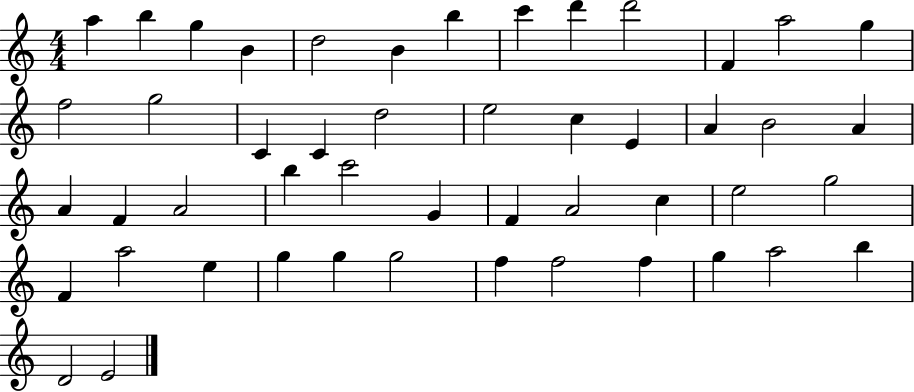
A5/q B5/q G5/q B4/q D5/h B4/q B5/q C6/q D6/q D6/h F4/q A5/h G5/q F5/h G5/h C4/q C4/q D5/h E5/h C5/q E4/q A4/q B4/h A4/q A4/q F4/q A4/h B5/q C6/h G4/q F4/q A4/h C5/q E5/h G5/h F4/q A5/h E5/q G5/q G5/q G5/h F5/q F5/h F5/q G5/q A5/h B5/q D4/h E4/h